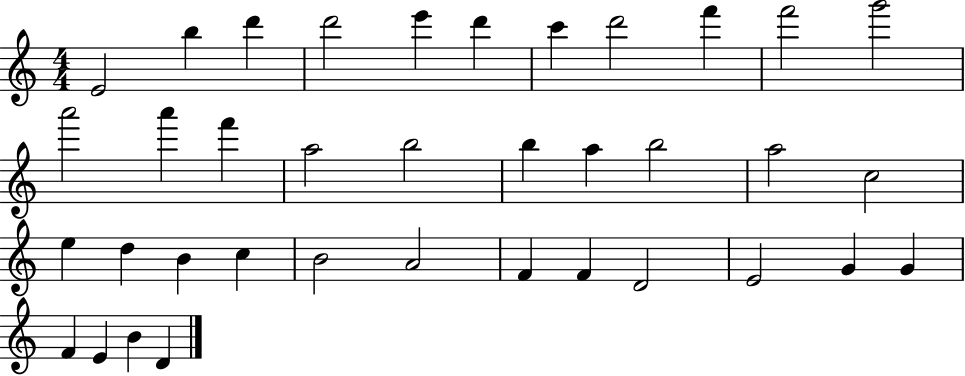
X:1
T:
M:4/4
L:1/8
K:C
E4 b2 d'2 | d'4 e'2 d'2 | c'2 d'4 f'2 | f'4 g'4 |
a'4 a'2 f'2 | a4 b4 | b2 a2 b4 | a4 c4 |
e2 d2 B2 c2 | B4 A4 | F2 F2 D4 | E4 G2 G2 |
F2 E2 B2 D2 |]